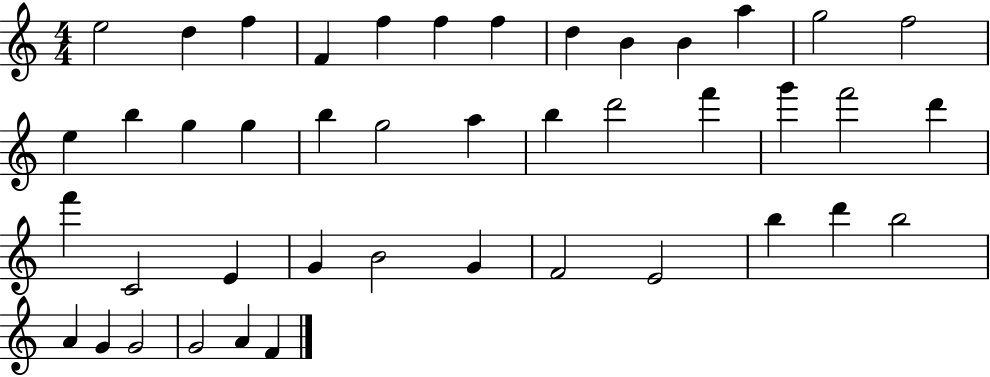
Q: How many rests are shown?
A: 0